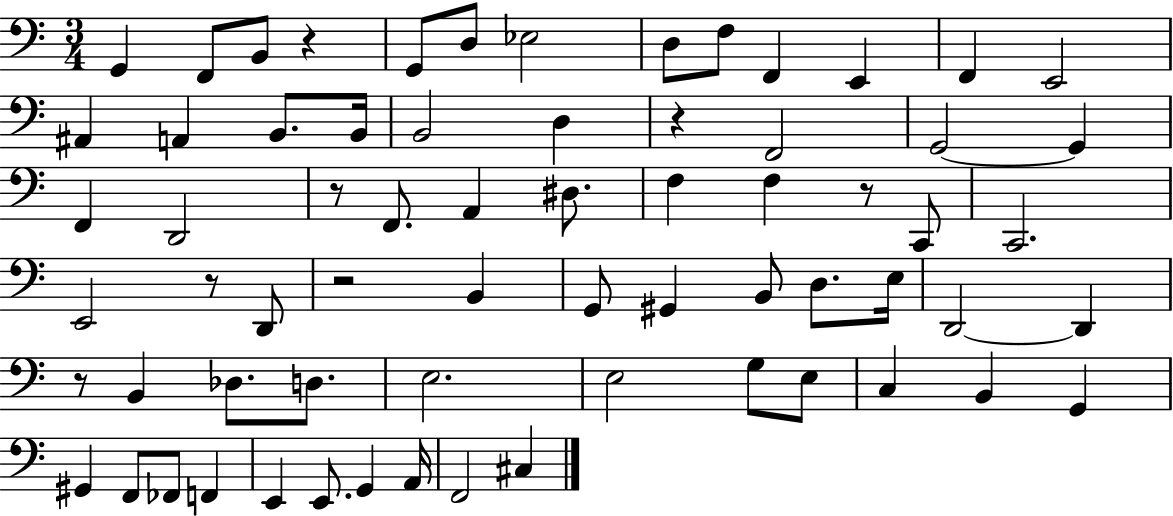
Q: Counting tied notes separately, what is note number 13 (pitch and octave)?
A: A#2